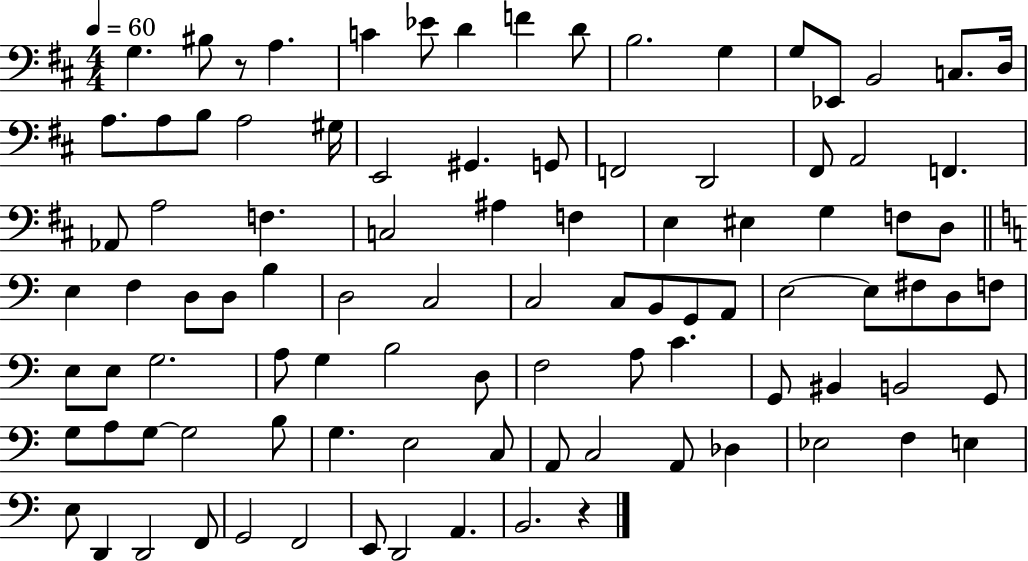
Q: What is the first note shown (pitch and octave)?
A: G3